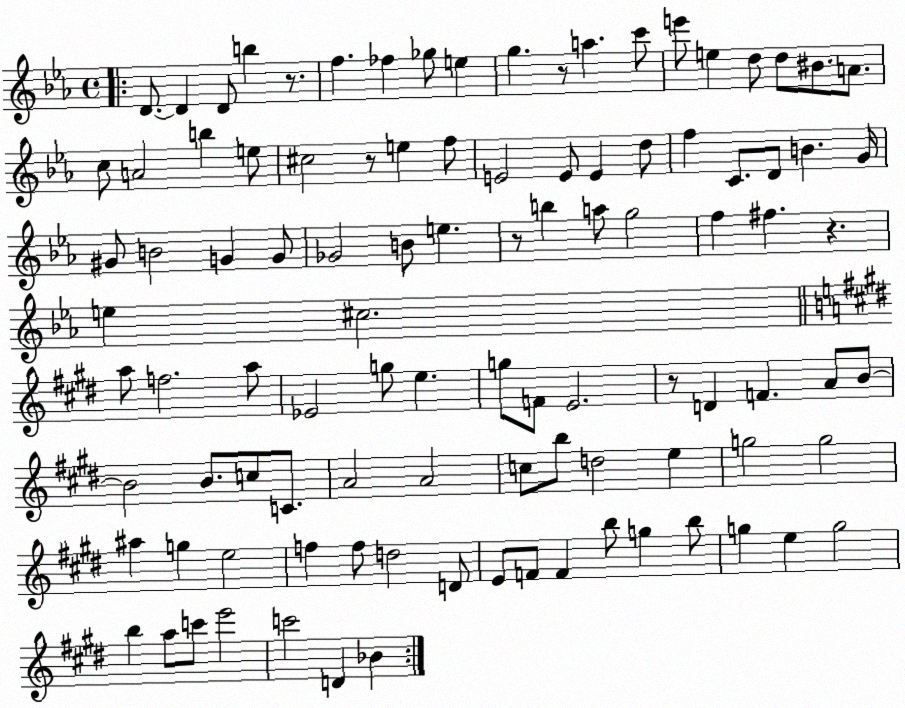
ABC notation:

X:1
T:
M:C
L:1/8
K:Eb
|: D3/2- D2 D =b2 z3/2 | f3 _f2 _g =e2 | g3 z =a3 c' | =e' =e2 d d ^B3/2 =A3/2 |
c =A4 =b2 =e | ^c4 z =e2 f | =E4 =E =E2 d | f2 C3/2 D =B3 G/2 |
^G =B4 =G2 =G | _G4 =B =e3 | z =b2 =a g4 | f2 ^f3 z3 |
=e2 ^c6 ||
K:E
a =f6 a | _E4 =g =e3 | =g =F E6 | z =D2 =F3 A B- |
B4 B3/2 =c =C3/2 | A4 A4 | =c b =d4 e2 | =g4 =g4 |
^a2 =g2 e4 | =f2 =f =d4 =D | E =F =F2 b =g2 b | =g2 e2 =g4 |
b2 a =c' e'4 | =c'4 =D2 _B2 :|